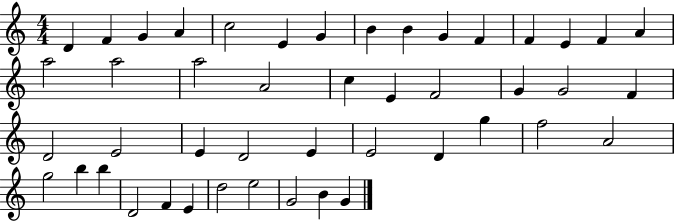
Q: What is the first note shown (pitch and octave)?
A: D4